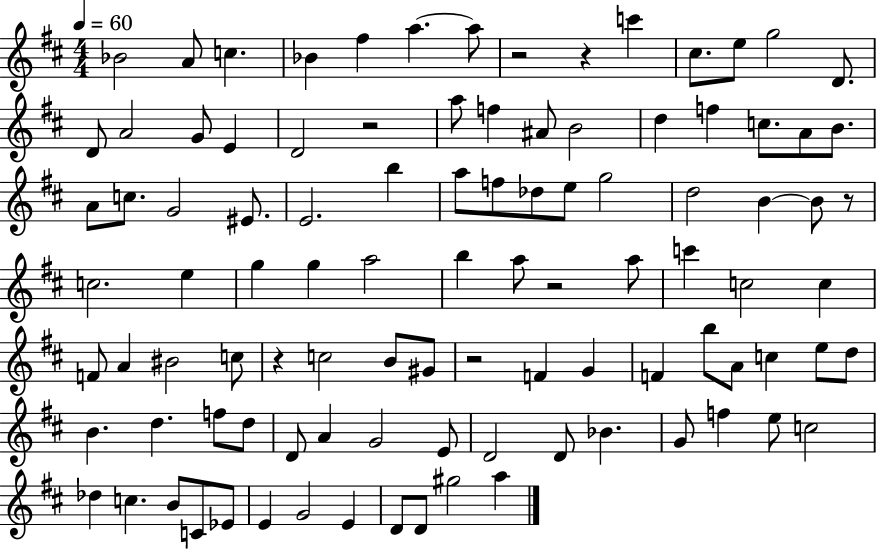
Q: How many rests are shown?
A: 7